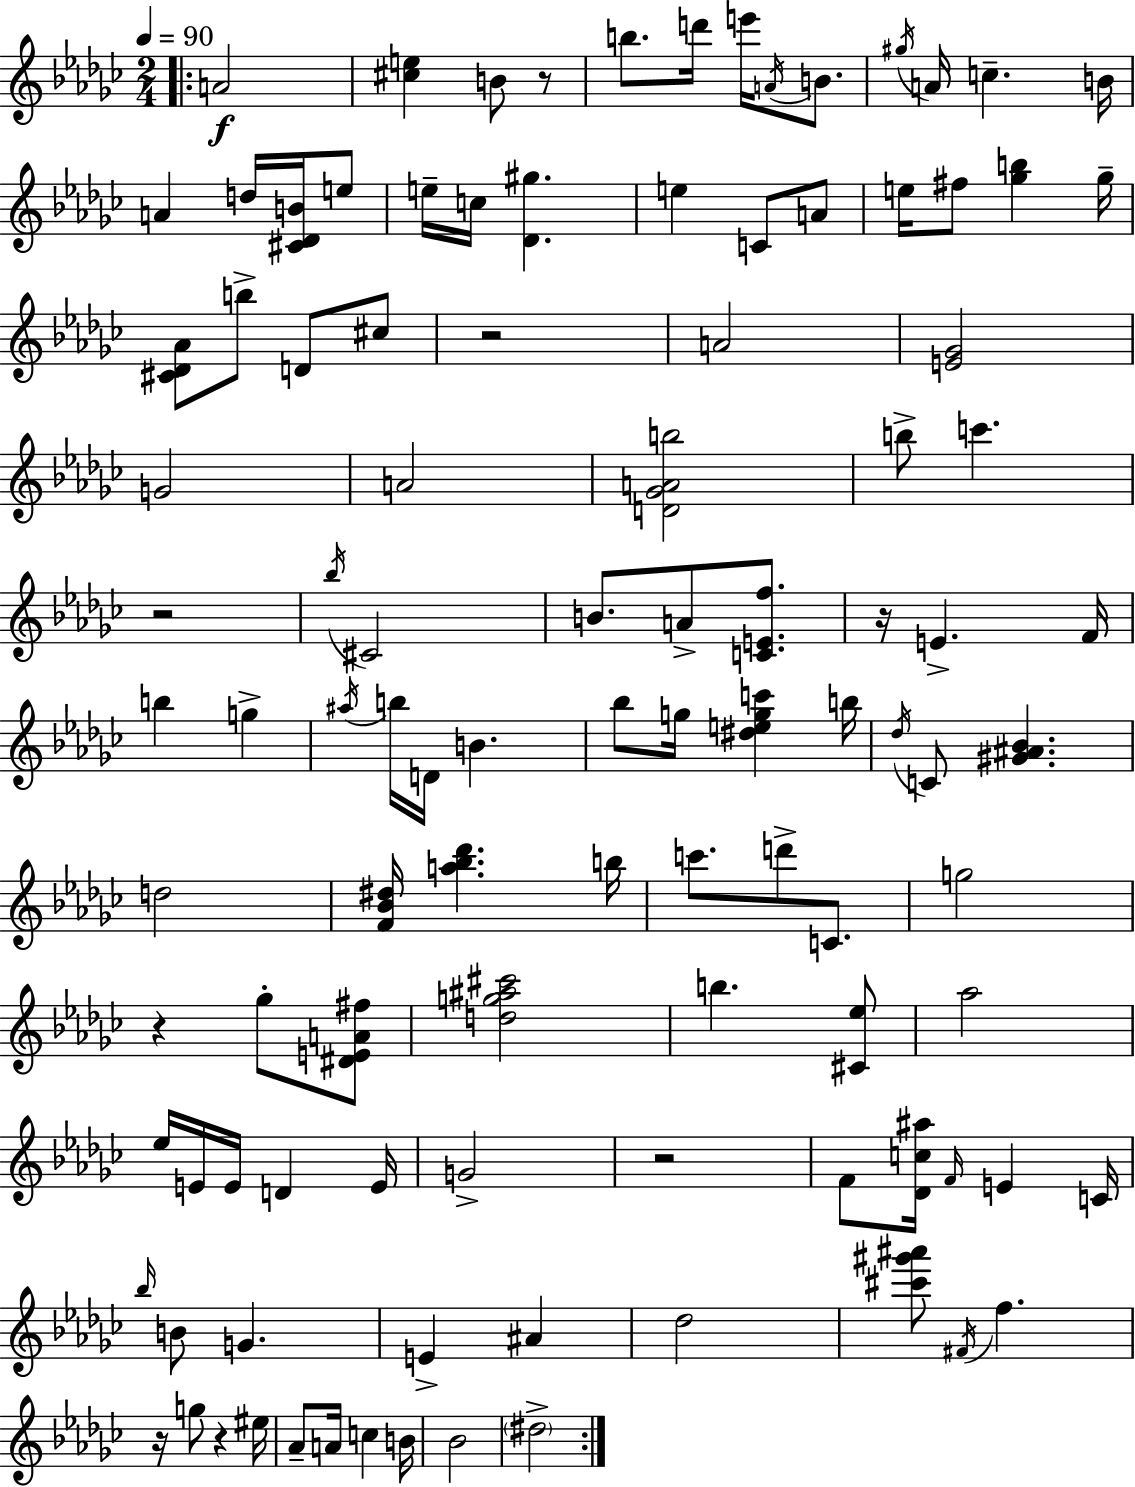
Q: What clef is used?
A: treble